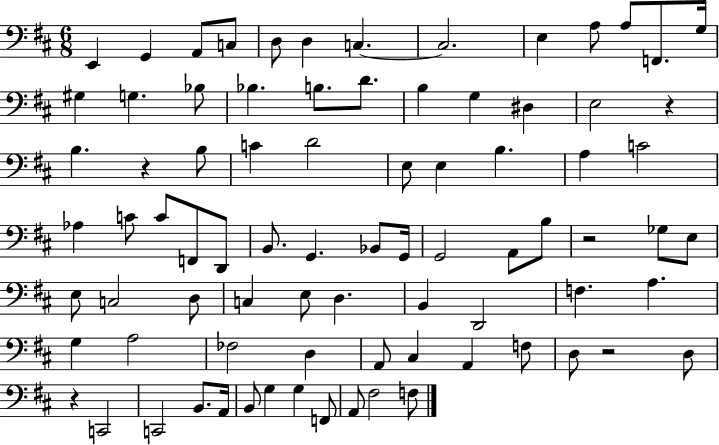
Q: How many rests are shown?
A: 5